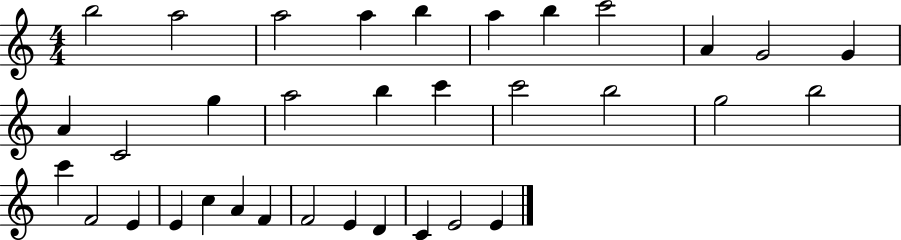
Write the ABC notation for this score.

X:1
T:
M:4/4
L:1/8
K:C
b4 a4 | a4 a2 b2 | a2 b2 c'4 | A2 G4 G2 |
A2 C4 g2 | a4 b2 c'2 | c'4 b4 | g4 b4 |
c'2 F4 E2 | E2 c2 A2 F2 | F4 E2 D2 | C2 E4 E2 |]